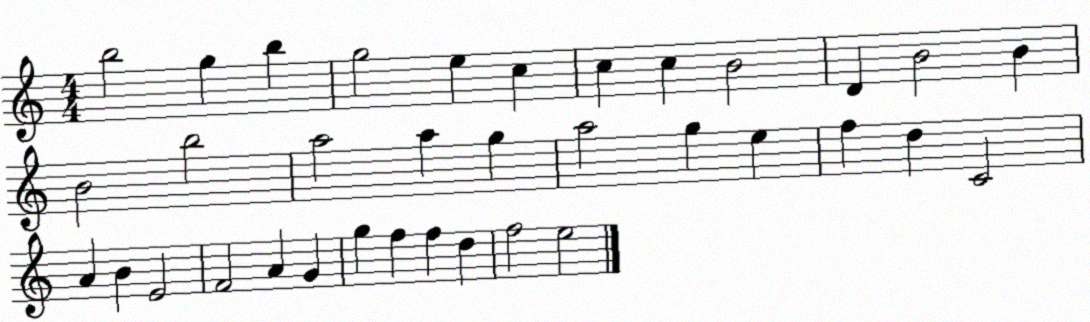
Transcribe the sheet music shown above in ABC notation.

X:1
T:
M:4/4
L:1/8
K:C
b4 g2 b2 | g4 e2 c2 | c2 c2 B4 | D2 B4 B2 |
B4 b4 | a4 a2 g2 | a4 g2 e2 | f2 d2 C4 |
A2 B2 E4 | F4 A2 G2 | g2 f2 f2 d2 | f4 e4 |]